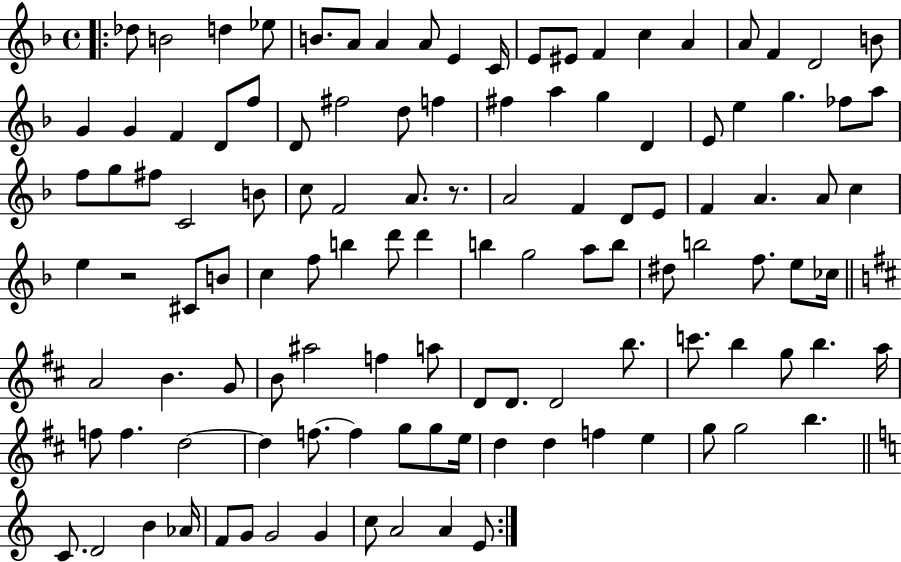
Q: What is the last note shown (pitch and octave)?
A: E4